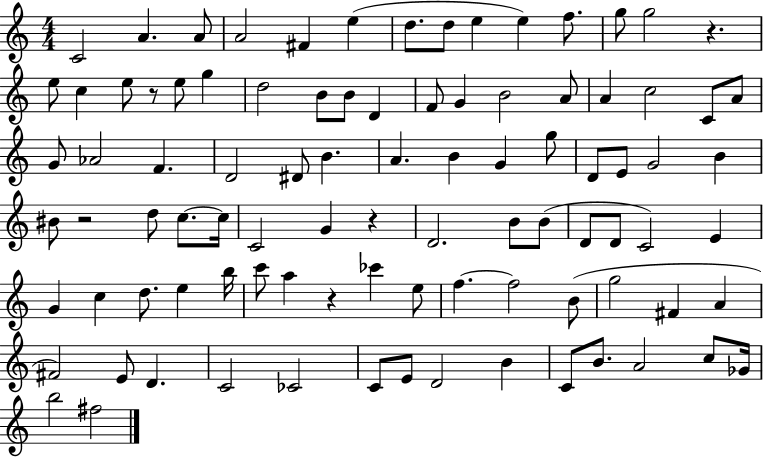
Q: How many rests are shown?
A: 5